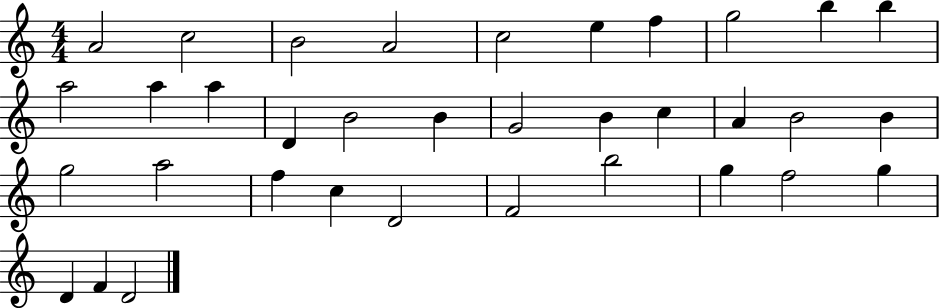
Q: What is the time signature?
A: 4/4